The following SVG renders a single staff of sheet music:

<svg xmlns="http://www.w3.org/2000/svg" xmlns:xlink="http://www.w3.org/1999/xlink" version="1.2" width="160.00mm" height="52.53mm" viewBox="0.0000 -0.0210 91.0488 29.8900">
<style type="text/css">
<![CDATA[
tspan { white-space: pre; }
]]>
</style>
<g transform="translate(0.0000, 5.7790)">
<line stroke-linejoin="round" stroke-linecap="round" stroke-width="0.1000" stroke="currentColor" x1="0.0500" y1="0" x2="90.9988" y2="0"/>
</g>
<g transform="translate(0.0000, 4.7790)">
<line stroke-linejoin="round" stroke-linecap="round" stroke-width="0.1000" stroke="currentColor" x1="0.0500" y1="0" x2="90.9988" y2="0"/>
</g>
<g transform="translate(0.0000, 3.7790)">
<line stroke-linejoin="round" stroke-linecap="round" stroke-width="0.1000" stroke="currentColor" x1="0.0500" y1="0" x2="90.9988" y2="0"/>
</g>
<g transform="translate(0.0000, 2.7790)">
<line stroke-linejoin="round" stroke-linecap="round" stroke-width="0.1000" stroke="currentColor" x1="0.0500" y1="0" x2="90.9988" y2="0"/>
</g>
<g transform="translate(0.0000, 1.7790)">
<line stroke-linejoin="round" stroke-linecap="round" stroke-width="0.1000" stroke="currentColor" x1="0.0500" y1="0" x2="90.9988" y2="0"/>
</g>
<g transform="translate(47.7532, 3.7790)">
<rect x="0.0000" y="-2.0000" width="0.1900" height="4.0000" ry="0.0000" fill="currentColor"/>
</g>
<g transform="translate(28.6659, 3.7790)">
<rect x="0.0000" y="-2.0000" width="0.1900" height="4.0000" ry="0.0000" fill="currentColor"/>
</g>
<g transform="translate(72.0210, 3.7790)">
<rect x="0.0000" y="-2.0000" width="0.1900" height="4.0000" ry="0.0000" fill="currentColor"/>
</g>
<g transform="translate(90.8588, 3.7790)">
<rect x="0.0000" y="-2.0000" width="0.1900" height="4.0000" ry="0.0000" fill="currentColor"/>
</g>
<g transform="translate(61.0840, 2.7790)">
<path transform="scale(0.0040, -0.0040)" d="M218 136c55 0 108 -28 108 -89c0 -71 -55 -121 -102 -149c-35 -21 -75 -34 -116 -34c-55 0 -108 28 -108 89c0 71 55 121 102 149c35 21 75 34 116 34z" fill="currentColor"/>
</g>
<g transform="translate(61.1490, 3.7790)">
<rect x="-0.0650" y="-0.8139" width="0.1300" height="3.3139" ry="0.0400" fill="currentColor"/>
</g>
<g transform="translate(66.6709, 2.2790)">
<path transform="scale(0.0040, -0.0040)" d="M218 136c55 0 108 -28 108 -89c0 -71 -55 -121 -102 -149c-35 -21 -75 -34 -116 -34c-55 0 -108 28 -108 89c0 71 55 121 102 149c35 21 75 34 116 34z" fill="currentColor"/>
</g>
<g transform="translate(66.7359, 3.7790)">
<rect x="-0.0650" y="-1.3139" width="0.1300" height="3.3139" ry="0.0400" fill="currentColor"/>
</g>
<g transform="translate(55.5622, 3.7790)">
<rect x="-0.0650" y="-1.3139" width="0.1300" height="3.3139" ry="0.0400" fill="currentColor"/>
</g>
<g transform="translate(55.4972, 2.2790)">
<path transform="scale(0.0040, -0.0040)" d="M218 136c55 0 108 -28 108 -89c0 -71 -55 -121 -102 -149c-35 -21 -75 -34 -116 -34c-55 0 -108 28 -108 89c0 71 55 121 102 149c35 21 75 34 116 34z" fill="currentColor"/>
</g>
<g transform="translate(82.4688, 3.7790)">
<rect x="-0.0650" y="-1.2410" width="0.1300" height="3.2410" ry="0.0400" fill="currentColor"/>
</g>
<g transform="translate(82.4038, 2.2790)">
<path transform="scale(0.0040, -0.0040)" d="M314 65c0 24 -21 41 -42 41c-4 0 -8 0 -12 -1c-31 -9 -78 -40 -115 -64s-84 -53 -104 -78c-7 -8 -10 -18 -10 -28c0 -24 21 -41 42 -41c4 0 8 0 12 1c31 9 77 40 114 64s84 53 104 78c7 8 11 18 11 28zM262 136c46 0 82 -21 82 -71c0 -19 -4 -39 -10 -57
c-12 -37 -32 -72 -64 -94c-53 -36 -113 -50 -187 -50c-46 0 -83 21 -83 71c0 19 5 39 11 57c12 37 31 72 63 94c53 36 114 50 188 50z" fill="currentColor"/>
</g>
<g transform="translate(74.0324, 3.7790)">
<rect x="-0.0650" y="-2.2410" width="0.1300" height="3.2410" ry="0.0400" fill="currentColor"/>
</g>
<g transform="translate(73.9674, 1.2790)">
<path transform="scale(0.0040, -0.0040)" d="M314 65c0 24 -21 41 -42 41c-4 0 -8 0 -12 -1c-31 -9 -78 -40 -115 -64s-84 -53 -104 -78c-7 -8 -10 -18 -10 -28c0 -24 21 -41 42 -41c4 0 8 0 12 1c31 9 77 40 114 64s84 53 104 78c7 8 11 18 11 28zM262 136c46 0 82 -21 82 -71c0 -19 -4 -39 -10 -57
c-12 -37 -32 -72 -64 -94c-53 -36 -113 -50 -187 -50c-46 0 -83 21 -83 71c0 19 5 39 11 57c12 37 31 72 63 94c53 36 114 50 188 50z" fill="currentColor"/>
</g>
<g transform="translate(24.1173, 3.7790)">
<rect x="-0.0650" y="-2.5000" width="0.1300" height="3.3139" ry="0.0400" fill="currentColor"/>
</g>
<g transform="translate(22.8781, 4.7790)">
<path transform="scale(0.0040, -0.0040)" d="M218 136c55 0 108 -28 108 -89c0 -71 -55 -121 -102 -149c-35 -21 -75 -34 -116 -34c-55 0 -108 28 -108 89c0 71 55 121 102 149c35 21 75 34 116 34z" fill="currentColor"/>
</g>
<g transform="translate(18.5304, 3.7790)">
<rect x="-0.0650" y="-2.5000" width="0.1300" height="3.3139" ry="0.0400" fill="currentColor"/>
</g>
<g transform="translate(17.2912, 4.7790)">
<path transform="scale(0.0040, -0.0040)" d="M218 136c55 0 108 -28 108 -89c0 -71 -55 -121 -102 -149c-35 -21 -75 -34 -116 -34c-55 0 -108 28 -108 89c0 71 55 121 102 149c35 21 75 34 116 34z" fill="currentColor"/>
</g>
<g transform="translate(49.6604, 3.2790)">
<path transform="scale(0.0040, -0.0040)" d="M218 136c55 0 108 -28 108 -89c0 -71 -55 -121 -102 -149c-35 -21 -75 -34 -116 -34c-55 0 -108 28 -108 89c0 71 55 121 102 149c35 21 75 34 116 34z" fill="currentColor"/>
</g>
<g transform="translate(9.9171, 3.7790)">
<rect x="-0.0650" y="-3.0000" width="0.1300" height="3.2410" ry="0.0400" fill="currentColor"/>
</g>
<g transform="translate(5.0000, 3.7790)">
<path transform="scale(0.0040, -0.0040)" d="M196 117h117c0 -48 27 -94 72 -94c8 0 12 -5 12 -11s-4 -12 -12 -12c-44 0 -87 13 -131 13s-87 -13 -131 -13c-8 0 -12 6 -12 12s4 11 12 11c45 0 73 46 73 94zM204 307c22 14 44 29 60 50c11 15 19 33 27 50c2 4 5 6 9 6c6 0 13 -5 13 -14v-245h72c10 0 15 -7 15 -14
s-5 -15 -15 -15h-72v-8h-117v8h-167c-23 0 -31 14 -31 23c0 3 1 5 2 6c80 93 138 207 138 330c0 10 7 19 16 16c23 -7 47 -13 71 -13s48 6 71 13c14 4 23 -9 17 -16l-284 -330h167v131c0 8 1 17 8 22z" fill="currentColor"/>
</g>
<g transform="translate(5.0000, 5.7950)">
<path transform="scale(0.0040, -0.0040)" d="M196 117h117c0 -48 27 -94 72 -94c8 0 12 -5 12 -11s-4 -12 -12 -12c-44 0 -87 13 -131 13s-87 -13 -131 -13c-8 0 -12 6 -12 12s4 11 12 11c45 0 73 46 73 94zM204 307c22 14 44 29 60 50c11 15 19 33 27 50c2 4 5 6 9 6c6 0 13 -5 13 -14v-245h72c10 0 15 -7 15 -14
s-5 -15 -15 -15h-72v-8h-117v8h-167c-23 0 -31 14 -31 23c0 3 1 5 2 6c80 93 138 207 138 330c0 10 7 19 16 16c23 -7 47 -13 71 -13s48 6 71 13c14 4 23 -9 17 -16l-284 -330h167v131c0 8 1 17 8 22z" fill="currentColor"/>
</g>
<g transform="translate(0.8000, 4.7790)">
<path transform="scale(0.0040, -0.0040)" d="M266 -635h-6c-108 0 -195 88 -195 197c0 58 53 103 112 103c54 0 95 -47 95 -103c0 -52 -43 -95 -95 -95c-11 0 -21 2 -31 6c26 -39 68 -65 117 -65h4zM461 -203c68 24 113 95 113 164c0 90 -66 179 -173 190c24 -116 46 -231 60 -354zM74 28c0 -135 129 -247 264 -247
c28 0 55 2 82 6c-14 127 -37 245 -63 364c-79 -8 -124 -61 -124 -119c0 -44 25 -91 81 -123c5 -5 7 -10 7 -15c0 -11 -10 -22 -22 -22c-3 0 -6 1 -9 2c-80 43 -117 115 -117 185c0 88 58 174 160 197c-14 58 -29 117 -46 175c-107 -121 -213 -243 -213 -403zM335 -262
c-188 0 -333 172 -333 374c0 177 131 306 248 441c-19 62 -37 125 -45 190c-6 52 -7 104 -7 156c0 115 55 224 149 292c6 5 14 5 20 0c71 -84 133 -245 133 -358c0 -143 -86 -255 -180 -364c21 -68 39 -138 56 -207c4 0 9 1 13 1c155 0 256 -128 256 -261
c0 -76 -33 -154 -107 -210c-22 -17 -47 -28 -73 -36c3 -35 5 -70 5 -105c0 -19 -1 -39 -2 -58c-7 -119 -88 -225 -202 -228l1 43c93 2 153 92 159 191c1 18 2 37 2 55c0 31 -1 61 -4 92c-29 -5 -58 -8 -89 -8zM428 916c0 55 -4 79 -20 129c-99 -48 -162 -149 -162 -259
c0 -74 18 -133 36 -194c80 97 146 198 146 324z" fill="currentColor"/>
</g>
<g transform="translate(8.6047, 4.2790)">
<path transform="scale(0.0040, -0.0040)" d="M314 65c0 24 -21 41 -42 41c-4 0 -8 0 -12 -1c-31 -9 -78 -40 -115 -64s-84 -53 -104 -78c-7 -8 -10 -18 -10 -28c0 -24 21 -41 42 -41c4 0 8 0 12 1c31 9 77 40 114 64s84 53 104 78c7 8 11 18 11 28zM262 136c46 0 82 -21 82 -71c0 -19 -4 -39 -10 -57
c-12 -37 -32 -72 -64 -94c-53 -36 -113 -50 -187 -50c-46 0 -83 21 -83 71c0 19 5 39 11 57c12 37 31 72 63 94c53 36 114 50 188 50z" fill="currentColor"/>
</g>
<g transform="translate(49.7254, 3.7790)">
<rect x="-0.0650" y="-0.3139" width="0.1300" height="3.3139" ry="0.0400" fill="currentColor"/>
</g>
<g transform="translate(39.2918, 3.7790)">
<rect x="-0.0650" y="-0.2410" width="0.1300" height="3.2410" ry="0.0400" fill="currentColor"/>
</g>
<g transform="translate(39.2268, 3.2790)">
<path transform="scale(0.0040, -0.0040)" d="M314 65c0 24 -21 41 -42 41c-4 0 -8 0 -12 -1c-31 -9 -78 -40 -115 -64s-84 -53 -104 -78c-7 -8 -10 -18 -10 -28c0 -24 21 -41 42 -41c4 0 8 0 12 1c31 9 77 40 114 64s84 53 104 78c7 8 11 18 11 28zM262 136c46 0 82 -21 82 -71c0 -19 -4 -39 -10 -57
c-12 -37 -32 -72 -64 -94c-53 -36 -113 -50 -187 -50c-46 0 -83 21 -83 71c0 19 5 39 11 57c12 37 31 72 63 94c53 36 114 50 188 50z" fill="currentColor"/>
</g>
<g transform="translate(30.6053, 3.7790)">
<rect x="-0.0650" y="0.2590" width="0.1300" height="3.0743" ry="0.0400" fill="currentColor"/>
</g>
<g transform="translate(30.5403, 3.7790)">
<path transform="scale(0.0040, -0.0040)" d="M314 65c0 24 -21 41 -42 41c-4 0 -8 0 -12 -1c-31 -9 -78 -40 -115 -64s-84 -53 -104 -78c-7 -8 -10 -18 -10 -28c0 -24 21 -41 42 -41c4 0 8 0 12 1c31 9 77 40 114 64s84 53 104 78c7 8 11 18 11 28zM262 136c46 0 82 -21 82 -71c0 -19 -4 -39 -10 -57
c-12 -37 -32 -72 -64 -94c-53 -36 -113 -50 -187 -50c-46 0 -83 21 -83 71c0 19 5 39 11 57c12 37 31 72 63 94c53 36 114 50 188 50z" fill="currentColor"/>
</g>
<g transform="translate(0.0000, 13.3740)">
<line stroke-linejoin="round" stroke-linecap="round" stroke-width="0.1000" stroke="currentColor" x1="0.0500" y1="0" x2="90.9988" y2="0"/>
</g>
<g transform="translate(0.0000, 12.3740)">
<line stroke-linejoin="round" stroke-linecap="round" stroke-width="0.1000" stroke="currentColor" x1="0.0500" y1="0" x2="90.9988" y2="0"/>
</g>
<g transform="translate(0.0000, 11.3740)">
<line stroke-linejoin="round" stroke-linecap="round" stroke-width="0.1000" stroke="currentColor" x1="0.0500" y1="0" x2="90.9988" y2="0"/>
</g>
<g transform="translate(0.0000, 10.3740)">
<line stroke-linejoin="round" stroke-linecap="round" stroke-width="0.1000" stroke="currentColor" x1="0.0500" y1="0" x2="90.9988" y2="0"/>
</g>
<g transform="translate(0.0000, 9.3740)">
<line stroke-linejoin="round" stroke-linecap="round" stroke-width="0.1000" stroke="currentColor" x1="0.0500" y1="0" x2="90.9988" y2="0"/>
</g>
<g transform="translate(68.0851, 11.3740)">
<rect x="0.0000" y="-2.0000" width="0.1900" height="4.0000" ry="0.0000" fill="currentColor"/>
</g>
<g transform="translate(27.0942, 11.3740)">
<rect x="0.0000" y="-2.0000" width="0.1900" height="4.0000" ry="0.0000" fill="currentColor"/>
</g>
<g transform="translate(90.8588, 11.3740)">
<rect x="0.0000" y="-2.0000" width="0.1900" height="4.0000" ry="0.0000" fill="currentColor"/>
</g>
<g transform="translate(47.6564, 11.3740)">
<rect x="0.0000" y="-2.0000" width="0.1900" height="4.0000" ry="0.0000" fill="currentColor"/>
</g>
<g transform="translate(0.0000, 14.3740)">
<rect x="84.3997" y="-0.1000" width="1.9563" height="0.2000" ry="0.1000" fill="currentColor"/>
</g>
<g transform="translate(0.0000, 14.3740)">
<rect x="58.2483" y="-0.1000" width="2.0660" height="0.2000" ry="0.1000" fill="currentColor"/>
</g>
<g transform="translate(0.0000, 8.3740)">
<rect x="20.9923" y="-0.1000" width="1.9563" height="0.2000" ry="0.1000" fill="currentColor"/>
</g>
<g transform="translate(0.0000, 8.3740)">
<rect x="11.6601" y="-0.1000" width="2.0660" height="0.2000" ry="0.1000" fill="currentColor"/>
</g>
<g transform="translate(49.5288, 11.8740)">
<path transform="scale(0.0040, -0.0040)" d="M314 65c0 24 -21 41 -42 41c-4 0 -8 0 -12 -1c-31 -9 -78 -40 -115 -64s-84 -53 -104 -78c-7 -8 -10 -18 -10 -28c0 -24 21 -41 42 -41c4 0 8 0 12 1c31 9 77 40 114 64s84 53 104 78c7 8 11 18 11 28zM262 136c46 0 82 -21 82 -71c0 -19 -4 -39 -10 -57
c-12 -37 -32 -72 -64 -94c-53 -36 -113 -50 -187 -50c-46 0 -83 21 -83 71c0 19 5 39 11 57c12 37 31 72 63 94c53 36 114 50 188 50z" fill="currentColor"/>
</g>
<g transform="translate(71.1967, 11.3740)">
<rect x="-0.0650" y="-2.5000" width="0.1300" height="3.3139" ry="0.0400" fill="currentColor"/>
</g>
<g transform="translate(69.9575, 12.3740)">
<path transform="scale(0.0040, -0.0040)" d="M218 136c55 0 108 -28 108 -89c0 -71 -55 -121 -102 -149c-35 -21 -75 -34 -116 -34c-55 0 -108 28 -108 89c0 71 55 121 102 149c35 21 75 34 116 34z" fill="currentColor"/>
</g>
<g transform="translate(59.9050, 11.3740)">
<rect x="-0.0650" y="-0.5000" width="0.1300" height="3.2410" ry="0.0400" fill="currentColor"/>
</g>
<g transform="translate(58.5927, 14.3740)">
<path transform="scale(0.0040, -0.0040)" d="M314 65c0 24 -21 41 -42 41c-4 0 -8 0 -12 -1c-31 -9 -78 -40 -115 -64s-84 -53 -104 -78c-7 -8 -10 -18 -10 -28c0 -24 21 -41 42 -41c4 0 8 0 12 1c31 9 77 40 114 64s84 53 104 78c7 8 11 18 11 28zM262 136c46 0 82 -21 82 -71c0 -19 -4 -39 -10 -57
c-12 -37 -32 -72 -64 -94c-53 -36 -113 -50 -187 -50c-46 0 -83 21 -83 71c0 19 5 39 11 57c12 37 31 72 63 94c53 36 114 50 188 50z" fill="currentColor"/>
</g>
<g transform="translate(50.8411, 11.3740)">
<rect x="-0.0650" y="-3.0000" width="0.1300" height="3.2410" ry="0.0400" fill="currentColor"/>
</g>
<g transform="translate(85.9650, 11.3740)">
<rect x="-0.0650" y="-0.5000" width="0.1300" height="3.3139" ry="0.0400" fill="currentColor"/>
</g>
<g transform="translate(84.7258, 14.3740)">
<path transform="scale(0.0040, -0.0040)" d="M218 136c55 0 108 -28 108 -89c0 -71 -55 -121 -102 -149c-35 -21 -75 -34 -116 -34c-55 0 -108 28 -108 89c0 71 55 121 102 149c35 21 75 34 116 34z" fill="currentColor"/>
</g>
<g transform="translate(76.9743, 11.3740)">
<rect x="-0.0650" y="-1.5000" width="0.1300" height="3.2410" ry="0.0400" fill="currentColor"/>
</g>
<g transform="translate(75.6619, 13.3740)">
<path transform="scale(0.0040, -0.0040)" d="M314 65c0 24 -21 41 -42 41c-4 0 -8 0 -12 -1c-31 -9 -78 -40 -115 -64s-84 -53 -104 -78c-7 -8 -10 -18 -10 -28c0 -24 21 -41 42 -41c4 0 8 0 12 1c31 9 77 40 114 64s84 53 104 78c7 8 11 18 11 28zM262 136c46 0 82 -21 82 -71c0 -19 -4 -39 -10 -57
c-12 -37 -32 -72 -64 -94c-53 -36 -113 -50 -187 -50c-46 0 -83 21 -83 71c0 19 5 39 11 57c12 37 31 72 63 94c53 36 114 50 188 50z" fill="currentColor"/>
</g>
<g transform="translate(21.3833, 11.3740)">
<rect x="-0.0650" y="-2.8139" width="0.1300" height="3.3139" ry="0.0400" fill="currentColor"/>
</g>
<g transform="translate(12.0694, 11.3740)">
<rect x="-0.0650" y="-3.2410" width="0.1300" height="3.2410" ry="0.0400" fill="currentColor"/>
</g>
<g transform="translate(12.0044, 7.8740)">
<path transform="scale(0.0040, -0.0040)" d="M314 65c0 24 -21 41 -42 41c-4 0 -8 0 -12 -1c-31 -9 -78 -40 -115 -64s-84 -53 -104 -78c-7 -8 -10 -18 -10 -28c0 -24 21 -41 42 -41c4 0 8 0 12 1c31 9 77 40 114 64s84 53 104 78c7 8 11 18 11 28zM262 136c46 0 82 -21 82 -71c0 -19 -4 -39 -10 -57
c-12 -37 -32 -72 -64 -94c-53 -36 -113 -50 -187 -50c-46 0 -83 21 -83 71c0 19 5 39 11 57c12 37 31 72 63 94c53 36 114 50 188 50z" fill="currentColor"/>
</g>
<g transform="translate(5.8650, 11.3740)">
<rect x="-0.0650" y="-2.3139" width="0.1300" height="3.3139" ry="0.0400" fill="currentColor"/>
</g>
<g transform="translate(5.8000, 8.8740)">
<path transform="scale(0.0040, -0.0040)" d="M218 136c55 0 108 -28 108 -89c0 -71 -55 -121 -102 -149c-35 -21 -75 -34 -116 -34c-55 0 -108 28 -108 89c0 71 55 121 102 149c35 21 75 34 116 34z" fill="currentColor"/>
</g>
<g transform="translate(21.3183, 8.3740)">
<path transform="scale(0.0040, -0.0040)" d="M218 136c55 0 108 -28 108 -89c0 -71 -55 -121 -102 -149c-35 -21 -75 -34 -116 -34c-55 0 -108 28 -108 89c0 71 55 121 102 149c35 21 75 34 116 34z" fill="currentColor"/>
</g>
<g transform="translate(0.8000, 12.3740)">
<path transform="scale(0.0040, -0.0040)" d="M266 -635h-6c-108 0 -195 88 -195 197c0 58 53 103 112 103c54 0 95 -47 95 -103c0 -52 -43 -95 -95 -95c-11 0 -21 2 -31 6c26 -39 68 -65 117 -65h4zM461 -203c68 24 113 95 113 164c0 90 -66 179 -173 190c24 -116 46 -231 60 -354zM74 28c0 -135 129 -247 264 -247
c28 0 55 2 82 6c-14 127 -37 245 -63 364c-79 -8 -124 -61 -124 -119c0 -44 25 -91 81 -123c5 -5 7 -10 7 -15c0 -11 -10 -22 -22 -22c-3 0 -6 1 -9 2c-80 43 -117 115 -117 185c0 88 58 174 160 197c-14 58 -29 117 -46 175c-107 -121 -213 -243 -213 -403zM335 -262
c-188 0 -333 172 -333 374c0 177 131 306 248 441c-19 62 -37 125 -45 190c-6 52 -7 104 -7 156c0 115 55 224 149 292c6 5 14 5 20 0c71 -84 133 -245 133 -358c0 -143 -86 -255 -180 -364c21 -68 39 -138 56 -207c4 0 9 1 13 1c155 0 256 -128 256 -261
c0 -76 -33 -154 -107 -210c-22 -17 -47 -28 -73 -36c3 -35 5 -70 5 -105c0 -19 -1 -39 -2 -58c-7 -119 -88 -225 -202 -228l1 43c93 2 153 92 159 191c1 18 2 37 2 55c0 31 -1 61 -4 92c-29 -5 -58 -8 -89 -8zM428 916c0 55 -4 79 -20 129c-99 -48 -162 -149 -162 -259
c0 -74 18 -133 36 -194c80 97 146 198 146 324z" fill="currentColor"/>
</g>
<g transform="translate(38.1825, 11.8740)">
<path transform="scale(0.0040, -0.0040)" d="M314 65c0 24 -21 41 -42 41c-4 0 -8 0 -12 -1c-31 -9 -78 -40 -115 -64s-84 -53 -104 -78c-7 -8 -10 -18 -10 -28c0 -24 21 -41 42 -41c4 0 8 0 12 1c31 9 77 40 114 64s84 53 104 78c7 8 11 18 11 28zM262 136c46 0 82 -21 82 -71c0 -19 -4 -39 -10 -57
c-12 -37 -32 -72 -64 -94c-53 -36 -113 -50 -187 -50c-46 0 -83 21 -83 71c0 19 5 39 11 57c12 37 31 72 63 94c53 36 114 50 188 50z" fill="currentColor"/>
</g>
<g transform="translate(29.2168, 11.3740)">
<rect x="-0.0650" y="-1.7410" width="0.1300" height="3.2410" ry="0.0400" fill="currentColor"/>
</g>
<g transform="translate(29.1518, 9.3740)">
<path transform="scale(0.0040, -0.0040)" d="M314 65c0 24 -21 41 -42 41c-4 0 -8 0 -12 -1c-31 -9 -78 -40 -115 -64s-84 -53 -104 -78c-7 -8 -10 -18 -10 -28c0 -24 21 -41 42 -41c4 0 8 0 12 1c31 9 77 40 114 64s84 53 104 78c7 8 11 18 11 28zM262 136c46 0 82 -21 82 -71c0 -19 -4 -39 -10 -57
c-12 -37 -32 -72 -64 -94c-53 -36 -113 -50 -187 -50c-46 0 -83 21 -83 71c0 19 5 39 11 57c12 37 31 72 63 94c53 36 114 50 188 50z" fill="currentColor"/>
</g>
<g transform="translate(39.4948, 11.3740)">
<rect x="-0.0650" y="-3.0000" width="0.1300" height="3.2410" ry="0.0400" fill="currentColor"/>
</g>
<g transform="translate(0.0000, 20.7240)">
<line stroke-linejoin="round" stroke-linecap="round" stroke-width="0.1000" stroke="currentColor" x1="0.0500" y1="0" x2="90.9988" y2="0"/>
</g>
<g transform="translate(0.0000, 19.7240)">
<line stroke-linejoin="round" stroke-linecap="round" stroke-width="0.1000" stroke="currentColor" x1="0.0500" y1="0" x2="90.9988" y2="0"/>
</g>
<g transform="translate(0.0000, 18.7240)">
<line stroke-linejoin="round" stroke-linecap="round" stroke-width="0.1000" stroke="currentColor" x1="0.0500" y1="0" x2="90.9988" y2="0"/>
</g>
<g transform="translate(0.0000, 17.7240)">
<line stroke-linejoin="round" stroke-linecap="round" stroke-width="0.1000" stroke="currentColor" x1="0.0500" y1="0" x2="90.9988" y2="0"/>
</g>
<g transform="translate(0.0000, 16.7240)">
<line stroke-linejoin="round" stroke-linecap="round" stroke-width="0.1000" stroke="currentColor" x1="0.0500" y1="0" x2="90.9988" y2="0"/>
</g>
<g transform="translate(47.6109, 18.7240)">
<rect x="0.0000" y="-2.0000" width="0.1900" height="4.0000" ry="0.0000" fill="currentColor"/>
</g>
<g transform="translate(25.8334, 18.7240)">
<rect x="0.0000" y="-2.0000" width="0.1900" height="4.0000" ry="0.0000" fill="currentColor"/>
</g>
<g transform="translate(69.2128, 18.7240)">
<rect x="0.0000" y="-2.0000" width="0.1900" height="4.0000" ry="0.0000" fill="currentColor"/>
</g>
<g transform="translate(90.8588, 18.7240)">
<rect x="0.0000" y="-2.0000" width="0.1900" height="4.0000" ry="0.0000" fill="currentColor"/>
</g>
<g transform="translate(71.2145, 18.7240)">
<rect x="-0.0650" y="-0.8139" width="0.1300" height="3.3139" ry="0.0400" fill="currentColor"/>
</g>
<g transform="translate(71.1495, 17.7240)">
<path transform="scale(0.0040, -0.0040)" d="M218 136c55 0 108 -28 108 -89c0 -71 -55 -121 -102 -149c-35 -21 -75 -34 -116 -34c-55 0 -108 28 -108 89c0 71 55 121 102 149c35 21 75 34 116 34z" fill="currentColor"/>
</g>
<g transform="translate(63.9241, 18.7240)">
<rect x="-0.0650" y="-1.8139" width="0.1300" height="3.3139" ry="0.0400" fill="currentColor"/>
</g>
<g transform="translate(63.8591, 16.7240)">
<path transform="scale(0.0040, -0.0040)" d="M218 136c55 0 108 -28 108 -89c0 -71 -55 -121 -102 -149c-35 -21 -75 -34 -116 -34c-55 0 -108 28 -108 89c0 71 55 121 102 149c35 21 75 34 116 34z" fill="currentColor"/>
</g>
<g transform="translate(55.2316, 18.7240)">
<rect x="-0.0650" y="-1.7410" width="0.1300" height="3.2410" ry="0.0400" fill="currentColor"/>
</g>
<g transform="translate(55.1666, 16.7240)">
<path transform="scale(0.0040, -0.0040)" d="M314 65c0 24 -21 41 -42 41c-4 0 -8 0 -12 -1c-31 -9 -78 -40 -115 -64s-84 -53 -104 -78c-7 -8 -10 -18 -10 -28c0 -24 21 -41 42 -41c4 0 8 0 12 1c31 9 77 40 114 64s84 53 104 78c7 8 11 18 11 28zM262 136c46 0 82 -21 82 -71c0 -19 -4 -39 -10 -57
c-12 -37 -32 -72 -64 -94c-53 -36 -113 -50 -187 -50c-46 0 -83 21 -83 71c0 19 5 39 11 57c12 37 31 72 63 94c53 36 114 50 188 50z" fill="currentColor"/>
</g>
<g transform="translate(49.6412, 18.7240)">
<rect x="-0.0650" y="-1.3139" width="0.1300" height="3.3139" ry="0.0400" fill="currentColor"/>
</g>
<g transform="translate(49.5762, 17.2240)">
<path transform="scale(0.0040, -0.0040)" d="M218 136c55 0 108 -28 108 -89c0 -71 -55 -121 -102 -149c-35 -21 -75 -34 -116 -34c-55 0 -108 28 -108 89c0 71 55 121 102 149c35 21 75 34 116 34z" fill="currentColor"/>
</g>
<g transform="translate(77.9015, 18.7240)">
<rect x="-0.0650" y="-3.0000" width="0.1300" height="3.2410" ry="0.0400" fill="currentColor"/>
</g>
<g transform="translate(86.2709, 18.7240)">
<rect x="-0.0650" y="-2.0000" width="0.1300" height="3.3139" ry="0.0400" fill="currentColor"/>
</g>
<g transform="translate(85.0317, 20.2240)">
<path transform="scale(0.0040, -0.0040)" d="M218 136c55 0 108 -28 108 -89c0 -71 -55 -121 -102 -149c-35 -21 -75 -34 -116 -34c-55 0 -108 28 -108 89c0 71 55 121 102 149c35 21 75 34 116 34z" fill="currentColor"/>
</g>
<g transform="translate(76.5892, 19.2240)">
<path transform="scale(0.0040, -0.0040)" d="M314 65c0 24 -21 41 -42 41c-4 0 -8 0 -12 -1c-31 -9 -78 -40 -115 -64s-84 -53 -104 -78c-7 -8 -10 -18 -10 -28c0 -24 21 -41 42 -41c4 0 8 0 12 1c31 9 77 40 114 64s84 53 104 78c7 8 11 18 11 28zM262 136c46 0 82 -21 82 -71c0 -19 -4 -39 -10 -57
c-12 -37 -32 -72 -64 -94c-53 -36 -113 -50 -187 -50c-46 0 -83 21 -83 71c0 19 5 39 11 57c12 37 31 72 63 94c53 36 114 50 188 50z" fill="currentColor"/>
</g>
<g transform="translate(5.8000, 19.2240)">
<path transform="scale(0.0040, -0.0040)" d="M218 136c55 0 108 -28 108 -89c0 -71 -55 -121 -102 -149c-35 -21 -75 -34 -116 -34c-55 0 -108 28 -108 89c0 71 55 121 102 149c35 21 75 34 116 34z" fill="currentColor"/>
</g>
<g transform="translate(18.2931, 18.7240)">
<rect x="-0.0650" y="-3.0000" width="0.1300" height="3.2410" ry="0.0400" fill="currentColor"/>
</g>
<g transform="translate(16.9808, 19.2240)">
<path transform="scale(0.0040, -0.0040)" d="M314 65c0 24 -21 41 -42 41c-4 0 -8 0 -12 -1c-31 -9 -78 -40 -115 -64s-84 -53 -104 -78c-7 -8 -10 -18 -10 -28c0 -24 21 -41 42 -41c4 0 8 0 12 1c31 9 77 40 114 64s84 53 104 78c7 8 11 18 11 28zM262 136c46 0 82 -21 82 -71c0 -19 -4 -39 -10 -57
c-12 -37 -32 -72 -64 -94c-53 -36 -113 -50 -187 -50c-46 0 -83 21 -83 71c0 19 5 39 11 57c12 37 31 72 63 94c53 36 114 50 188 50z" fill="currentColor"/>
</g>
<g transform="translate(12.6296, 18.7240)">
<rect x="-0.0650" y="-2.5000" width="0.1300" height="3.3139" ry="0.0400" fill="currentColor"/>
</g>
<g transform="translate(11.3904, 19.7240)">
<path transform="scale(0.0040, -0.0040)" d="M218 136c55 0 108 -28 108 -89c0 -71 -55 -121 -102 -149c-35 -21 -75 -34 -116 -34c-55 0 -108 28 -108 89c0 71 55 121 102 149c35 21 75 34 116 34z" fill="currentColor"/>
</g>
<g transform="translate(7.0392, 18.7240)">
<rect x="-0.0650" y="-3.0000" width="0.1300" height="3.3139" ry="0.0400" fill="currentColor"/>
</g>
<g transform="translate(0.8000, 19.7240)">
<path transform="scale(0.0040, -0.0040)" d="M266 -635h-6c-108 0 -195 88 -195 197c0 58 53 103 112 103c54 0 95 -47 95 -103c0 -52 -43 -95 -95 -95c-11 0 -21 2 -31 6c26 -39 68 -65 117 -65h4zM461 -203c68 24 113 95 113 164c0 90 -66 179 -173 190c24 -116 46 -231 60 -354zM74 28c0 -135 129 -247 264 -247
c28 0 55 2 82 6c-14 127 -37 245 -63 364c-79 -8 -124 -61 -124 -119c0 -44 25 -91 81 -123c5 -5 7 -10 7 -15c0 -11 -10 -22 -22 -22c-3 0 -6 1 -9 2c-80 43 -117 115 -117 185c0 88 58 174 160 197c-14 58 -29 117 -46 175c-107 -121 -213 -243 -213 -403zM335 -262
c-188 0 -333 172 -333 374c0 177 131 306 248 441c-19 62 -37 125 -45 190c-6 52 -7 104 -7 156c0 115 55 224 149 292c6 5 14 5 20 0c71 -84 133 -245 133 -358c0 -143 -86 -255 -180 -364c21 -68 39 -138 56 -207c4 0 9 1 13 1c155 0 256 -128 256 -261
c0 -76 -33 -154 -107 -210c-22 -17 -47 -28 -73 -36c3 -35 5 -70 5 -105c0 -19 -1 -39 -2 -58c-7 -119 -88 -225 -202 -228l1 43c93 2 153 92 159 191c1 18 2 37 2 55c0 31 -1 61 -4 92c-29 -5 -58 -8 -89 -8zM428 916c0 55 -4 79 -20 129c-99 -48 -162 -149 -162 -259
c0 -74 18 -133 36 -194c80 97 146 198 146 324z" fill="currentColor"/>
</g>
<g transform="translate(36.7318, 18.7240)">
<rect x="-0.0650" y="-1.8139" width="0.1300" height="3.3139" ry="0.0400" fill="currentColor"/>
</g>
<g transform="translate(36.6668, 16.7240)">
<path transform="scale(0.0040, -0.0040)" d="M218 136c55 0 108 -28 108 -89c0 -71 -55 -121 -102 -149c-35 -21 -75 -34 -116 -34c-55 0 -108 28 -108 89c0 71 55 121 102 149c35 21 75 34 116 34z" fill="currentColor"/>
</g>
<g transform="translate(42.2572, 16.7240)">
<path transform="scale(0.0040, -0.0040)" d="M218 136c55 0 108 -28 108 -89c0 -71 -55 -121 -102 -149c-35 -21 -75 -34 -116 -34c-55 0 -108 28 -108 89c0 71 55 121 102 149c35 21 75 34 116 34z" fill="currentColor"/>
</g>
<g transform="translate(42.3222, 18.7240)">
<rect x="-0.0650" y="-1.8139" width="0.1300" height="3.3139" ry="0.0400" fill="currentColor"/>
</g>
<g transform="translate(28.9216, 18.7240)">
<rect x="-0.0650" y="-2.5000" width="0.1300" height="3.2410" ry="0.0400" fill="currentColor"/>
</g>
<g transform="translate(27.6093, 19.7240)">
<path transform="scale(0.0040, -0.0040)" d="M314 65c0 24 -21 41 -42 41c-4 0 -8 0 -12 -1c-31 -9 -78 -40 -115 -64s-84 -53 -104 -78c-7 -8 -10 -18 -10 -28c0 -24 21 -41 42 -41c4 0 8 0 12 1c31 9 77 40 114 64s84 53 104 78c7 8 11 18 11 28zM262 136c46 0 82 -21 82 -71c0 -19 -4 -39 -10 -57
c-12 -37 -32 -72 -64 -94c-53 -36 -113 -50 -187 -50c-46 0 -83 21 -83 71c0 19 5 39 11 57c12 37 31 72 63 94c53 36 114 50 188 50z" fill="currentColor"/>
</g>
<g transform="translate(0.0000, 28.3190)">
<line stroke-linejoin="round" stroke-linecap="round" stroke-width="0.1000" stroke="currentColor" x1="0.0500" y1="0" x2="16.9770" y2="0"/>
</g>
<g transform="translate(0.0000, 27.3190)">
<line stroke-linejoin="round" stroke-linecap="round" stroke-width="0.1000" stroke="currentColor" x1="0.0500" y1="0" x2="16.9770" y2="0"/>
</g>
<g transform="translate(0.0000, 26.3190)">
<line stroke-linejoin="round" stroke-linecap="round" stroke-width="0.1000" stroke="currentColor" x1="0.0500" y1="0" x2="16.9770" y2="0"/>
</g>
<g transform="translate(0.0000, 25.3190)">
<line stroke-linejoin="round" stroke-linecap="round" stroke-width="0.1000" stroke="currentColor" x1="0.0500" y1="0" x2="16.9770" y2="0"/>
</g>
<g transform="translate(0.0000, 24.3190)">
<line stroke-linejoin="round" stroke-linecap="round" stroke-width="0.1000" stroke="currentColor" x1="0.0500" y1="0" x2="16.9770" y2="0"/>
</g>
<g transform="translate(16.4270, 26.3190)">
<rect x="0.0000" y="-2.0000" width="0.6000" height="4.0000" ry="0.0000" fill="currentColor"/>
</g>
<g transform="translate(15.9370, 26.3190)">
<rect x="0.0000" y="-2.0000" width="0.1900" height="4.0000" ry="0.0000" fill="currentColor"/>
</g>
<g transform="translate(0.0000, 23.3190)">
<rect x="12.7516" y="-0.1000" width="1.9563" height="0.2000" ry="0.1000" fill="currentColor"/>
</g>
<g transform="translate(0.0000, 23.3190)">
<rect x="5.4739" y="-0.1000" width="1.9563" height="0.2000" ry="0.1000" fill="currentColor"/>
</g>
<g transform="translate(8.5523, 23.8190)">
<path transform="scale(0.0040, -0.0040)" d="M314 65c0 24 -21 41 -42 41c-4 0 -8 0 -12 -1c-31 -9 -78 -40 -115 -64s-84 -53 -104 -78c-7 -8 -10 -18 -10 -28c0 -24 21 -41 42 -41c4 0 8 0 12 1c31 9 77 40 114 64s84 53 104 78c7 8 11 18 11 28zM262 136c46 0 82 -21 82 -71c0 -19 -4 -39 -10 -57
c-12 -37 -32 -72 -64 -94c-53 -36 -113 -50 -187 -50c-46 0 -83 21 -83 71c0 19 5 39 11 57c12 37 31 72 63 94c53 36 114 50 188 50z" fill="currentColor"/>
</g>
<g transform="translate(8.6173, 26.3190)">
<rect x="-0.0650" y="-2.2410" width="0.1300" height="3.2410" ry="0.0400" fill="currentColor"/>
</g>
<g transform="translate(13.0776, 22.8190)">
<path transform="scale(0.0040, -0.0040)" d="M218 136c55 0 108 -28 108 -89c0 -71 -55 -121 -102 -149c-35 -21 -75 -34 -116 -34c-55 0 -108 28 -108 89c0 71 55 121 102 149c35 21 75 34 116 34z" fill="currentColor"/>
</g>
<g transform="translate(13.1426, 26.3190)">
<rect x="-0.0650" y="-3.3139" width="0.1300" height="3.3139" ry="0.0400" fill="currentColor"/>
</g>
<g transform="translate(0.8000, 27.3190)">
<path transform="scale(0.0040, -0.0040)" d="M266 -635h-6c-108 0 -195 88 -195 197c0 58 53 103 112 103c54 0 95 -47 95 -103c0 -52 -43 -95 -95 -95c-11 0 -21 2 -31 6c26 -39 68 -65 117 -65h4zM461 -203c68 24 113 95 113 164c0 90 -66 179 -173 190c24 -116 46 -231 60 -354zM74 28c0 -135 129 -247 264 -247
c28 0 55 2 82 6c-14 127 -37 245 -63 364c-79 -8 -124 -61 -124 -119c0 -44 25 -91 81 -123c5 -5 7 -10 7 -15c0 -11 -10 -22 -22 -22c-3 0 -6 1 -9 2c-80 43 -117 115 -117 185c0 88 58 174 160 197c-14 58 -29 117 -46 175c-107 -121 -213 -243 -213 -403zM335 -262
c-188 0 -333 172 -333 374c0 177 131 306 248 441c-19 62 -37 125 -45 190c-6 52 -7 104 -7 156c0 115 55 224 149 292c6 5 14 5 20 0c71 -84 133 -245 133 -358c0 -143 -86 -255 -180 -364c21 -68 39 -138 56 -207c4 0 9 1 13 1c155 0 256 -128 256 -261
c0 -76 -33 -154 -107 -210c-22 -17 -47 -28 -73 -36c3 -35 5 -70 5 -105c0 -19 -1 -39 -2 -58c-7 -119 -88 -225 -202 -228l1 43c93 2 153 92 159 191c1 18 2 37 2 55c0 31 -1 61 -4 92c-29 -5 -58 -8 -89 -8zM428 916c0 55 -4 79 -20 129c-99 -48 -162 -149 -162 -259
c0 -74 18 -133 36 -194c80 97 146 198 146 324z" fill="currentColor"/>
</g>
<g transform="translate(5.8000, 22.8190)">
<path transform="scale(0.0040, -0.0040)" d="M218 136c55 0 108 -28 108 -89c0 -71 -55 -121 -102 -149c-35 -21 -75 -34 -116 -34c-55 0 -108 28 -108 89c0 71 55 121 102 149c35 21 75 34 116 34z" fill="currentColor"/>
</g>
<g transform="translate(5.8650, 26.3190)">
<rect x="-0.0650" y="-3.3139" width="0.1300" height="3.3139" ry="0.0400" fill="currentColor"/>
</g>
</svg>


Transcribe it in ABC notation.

X:1
T:
M:4/4
L:1/8
K:C
A4 G2 G2 | B4 c4 | c2 e2 d2 e2 | g4 e4 |
g2 b4 a2 | f4 A4 | A4 C4 | G2 E4 C2 |
A2 G2 A4 | G4 f2 f2 | e2 f4 f2 | d2 A4 F2 |
b2 g4 b2 |]